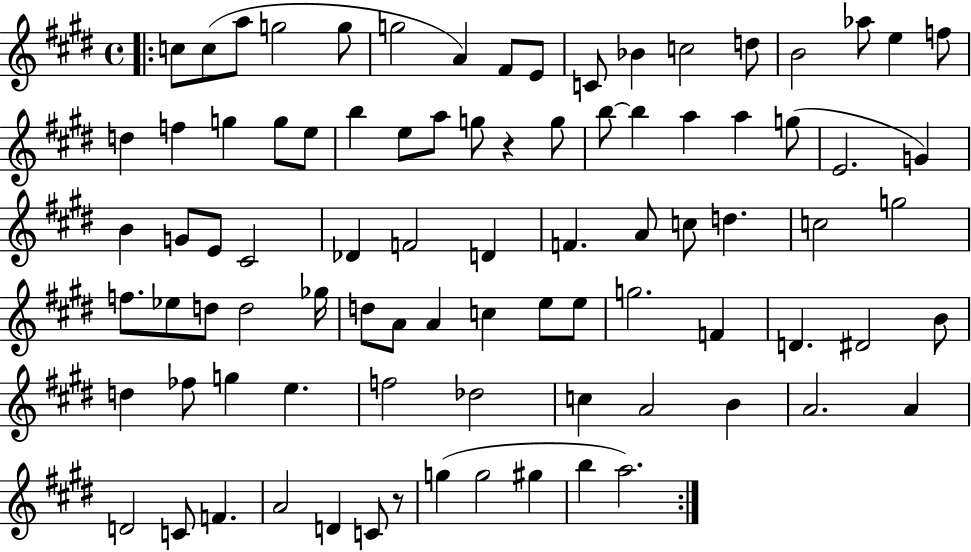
C5/e C5/e A5/e G5/h G5/e G5/h A4/q F#4/e E4/e C4/e Bb4/q C5/h D5/e B4/h Ab5/e E5/q F5/e D5/q F5/q G5/q G5/e E5/e B5/q E5/e A5/e G5/e R/q G5/e B5/e B5/q A5/q A5/q G5/e E4/h. G4/q B4/q G4/e E4/e C#4/h Db4/q F4/h D4/q F4/q. A4/e C5/e D5/q. C5/h G5/h F5/e. Eb5/e D5/e D5/h Gb5/s D5/e A4/e A4/q C5/q E5/e E5/e G5/h. F4/q D4/q. D#4/h B4/e D5/q Fb5/e G5/q E5/q. F5/h Db5/h C5/q A4/h B4/q A4/h. A4/q D4/h C4/e F4/q. A4/h D4/q C4/e R/e G5/q G5/h G#5/q B5/q A5/h.